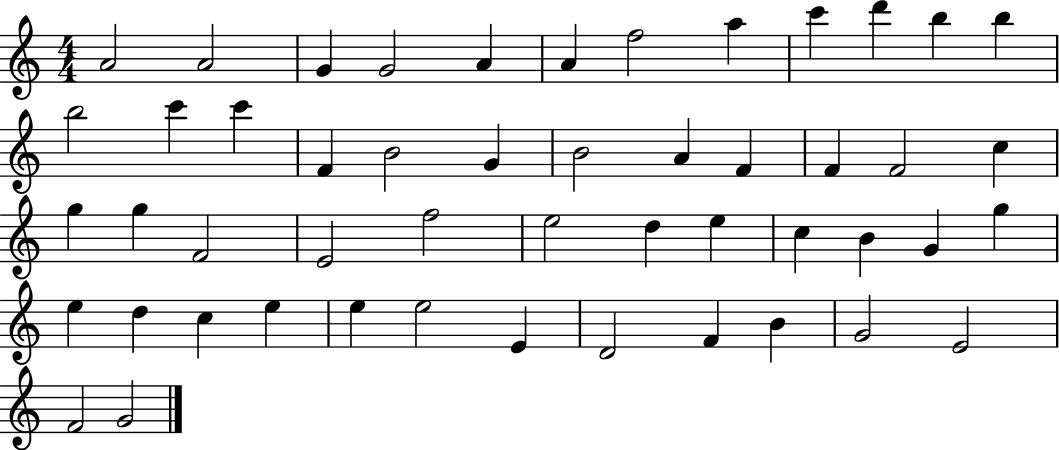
A4/h A4/h G4/q G4/h A4/q A4/q F5/h A5/q C6/q D6/q B5/q B5/q B5/h C6/q C6/q F4/q B4/h G4/q B4/h A4/q F4/q F4/q F4/h C5/q G5/q G5/q F4/h E4/h F5/h E5/h D5/q E5/q C5/q B4/q G4/q G5/q E5/q D5/q C5/q E5/q E5/q E5/h E4/q D4/h F4/q B4/q G4/h E4/h F4/h G4/h